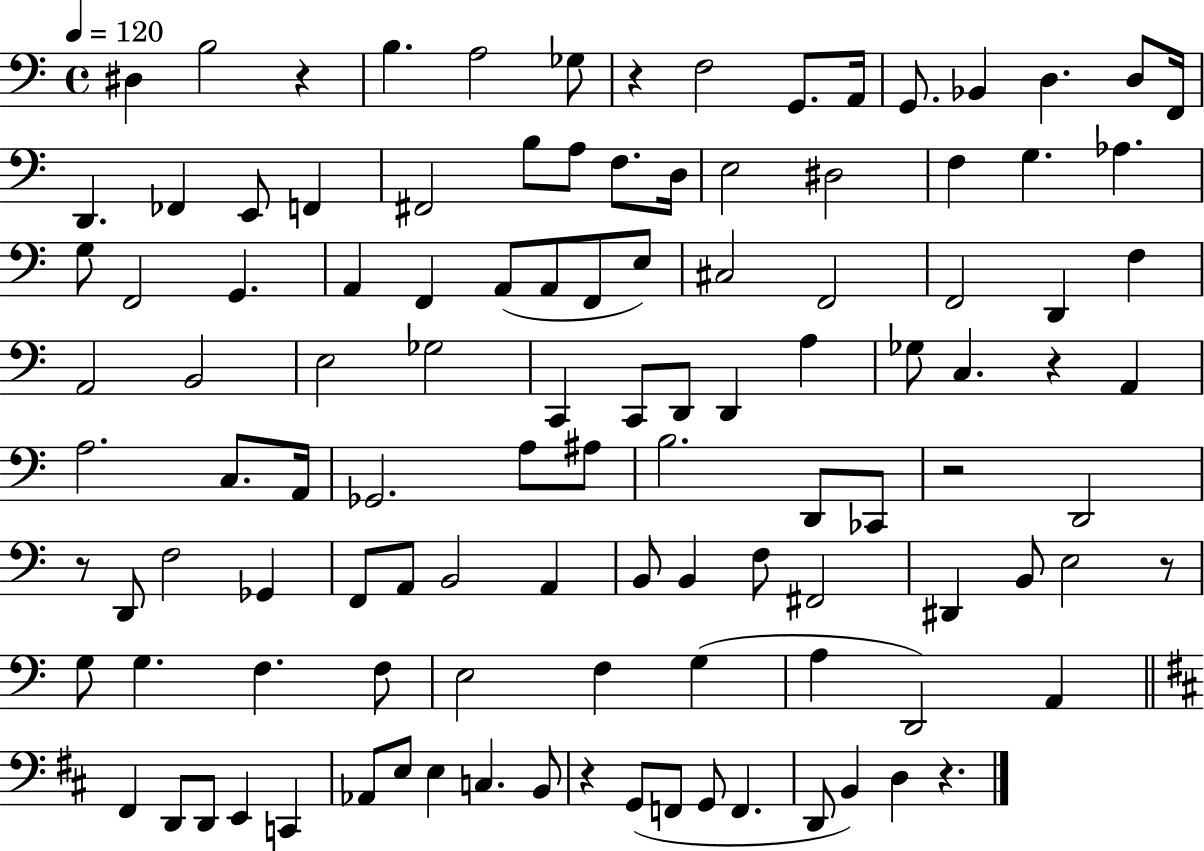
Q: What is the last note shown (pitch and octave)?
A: D3